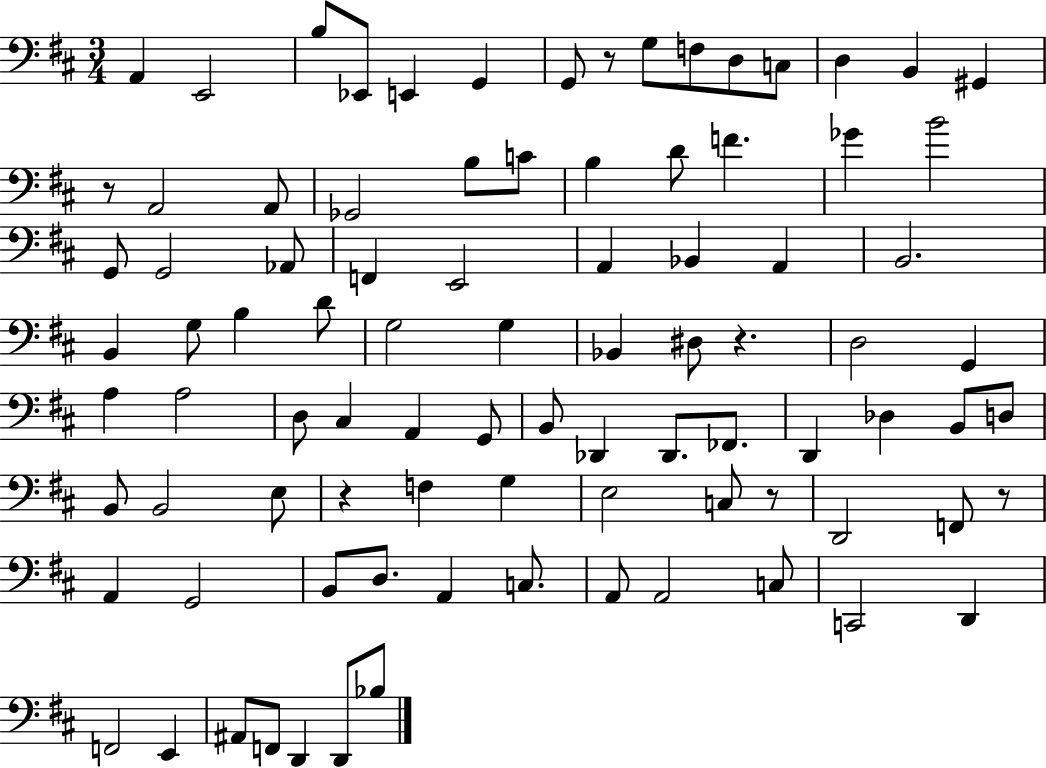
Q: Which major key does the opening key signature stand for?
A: D major